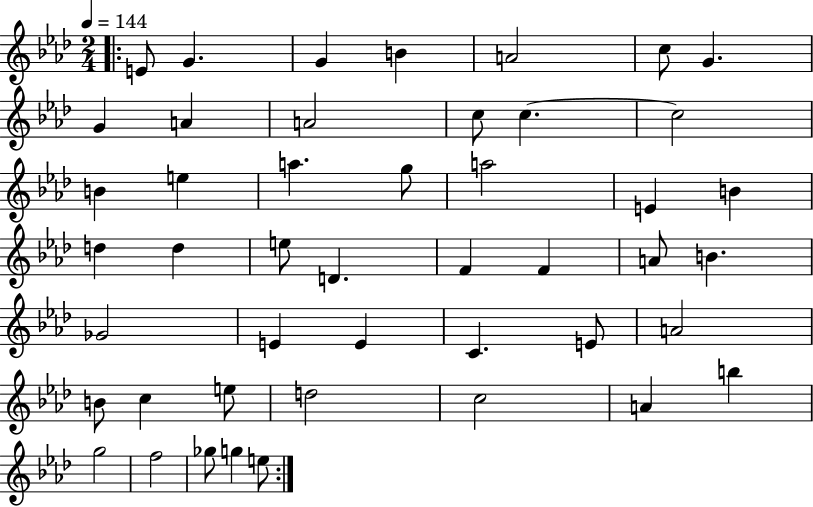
X:1
T:
M:2/4
L:1/8
Q:1/4=144
K:Ab
|: =E G3 | G2 =B2 | =A4 | c G3 |
G2 =A2 | =A4 | c c3- | c4 |
=B2 =e2 | =a3 g | =a4 | =E2 =B2 |
=d2 =d2 | =e =D3 | F2 F2 | =A =B3 |
_G4 | =E2 =E2 | C3 =E | =A4 |
=B c2 =e | =d4 | c4 | =A2 =b2 |
g4 | f4 | _g =g2 =e :|